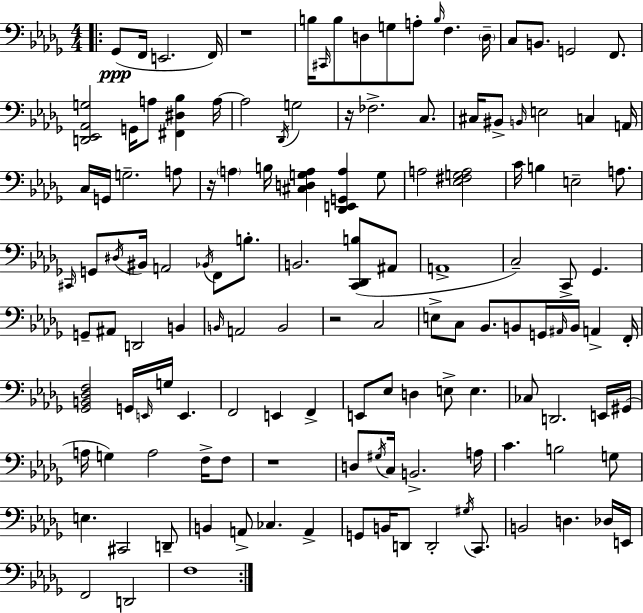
{
  \clef bass
  \numericTimeSignature
  \time 4/4
  \key bes \minor
  \repeat volta 2 { \bar ".|:" ges,8(\ppp f,16 e,2. f,16) | r1 | b16 \grace { cis,16 } b8 d8 g8 a8-. \grace { b16 } f4. \parenthesize d16-- | c8 b,8. g,2 f,8. | \break <d, ees, aes, g>2 g,16 a8 <fis, dis bes>4 a16~ | a2 \acciaccatura { des,16 } g2 | r16 fes2.-> c8. | cis16 bis,8-> \grace { b,16 } e2 c4 a,16 | \break c16 g,16 g2.-- a8 | r16 \parenthesize a4 b16 <cis d g a>4 <des, e, g, a>4 g8 | a2 <ees fis g a>2 | c'16 b4 e2-- a8. | \break \grace { cis,16 } g,8 \acciaccatura { dis16 } bis,16 a,2 \acciaccatura { bes,16 } f,8 b8.-. | b,2. <c, des, b>8( ais,8 | a,1-> | c2--) c,8-> ges,4. | \break g,8-- ais,8 d,2 b,4 | \grace { b,16 } a,2 b,2 | r2 c2 | e8-> c8 bes,8. b,8 g,16 \grace { ais,16 } b,16 a,4-> f,16-. | \break <ges, b, des f>2 g,16 \grace { e,16 } g16 e,4. | f,2 e,4 f,4-> | e,8 ees8 d4 e8-> e4. | ces8 d,2. e,16 gis,16( | \break a16 g4) a2 f16-> f8 | r1 | d8 \acciaccatura { gis16 } c16 b,2.-> a16 | c'4. b2 g8 | \break e4. cis,2 d,8-- | b,4 a,8-> ces4. a,4-> | g,8 b,16 d,8 d,2-. \acciaccatura { gis16 } c,8. | b,2 d4. des16 e,16 | \break f,2 d,2 | f1 | }
}